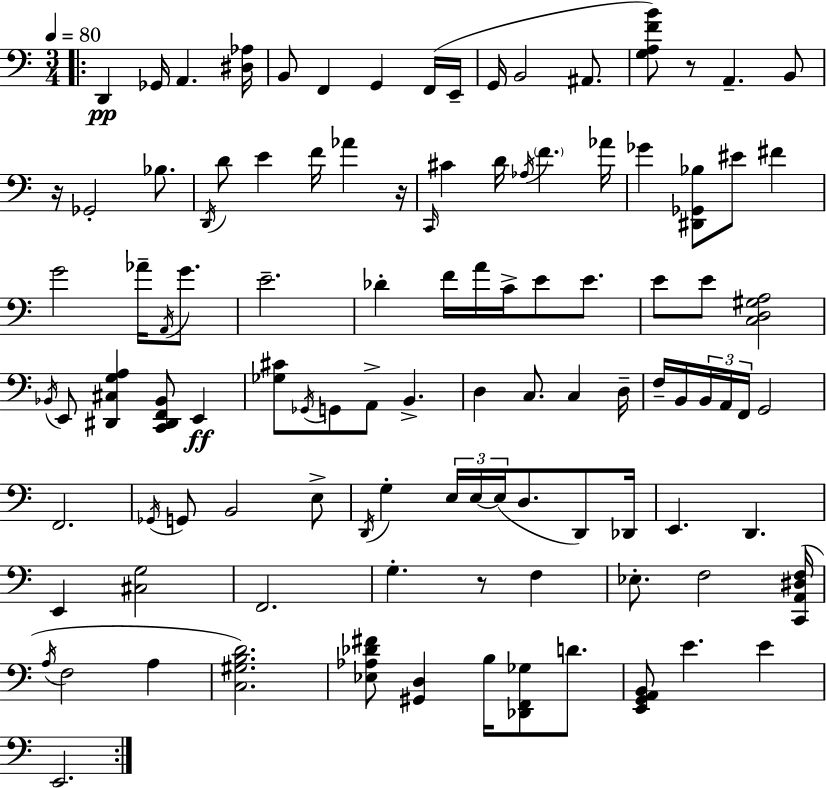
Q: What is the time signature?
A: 3/4